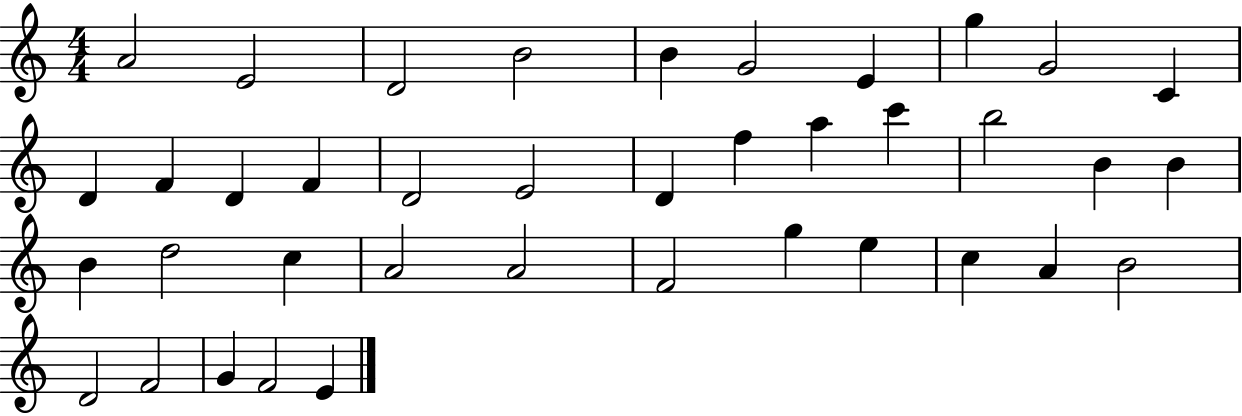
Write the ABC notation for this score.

X:1
T:
M:4/4
L:1/8
K:C
A4 E4 | D4 B4 | B2 G4 E2 | g2 G4 C2 |
D2 F2 D2 F2 | D4 E4 | D2 f2 a2 c'2 | b4 B2 B2 |
B2 d4 c2 | A4 A4 | F4 g2 e2 | c2 A2 B4 |
D4 F4 | G2 F4 E2 |]